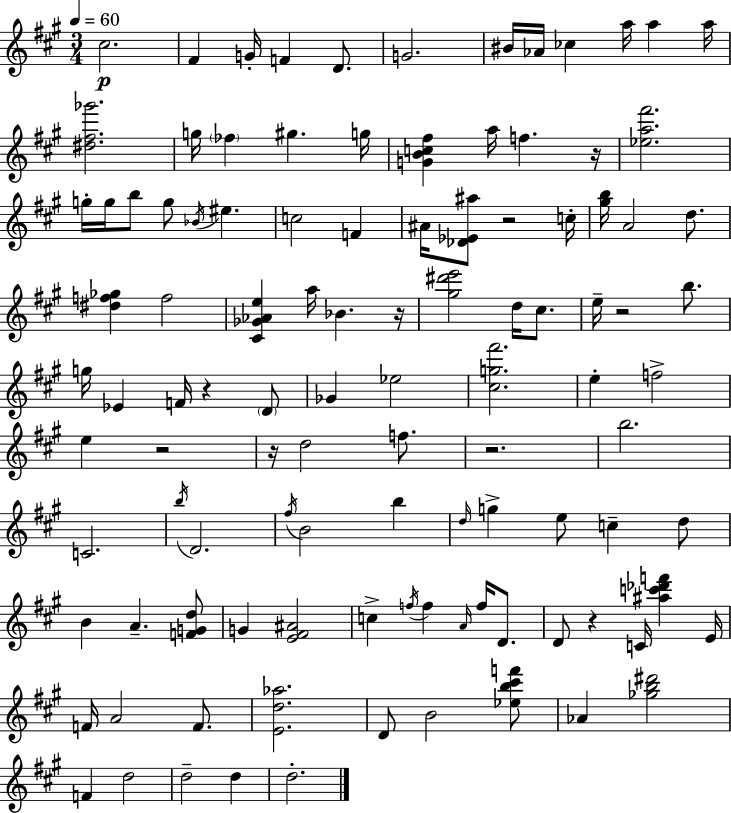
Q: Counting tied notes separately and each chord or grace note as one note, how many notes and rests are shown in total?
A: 107